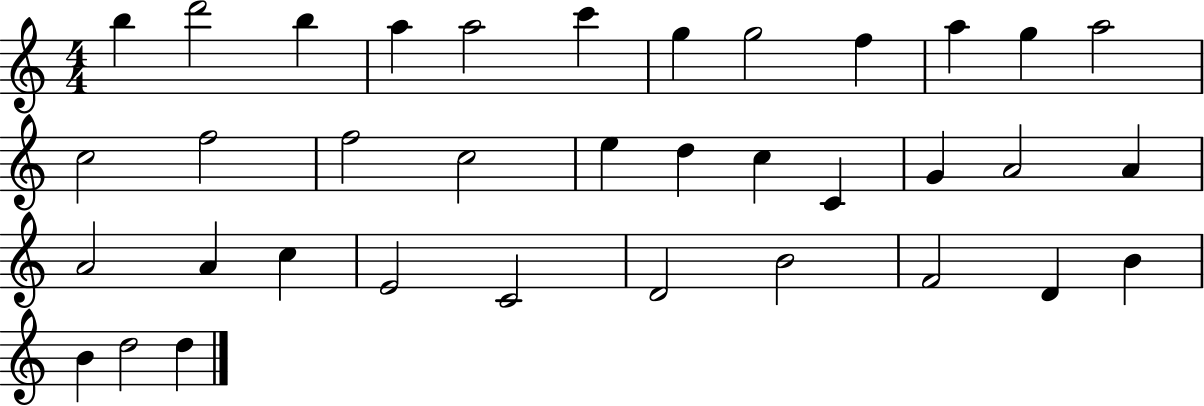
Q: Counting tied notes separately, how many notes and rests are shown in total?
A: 36